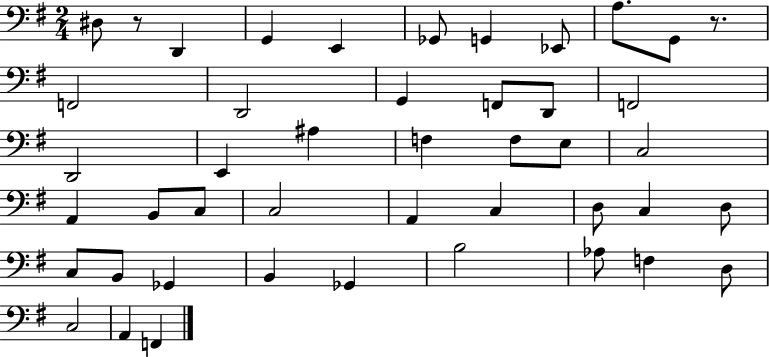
X:1
T:
M:2/4
L:1/8
K:G clef=bass
^D, z =D,,2 | G,,2 E,,2 | _G,, =G,,2 _E,, | A,3/2 G,, z3/2 |
=F,,4 | D,,4 | G,,2 =F,, D,, | =F,,4 |
D,,4 | E,,2 ^A,2 | =F,2 =F, E, | C,4 |
A,,2 B,, C, | C,4 | A,,2 C,2 | D, C,2 D, |
C, B,, _G,,2 | B,,2 _G,,2 | B,4 | _A, =F,2 D, |
C,4 | A,,2 =F,,2 |]